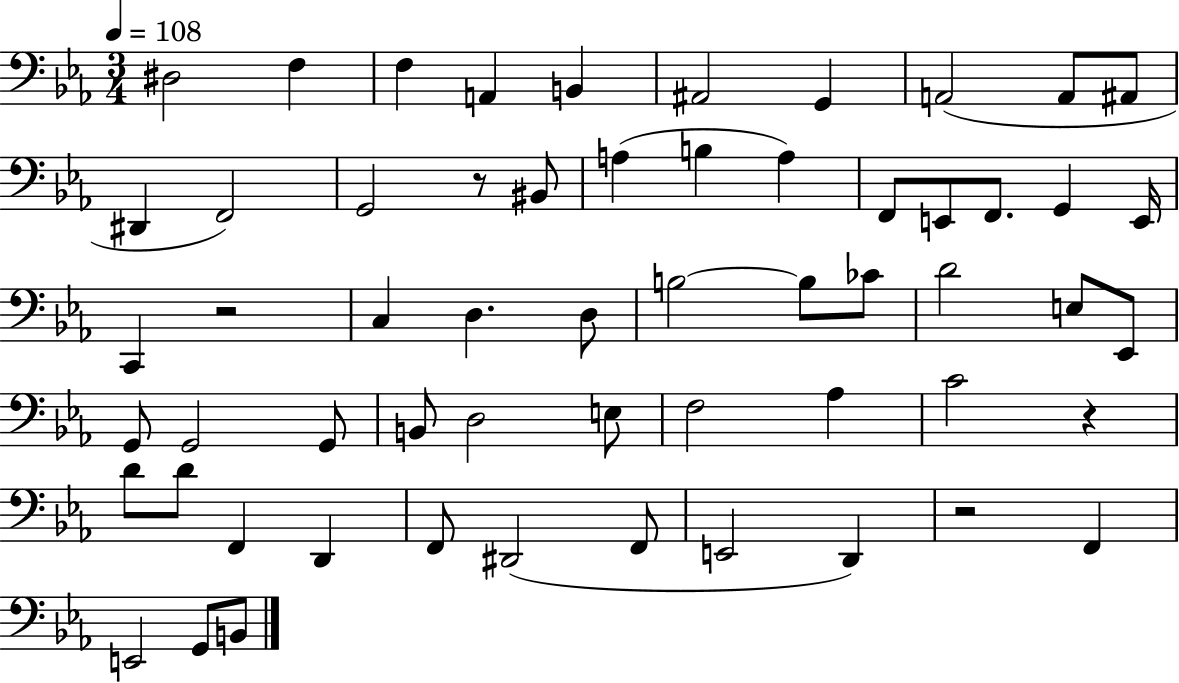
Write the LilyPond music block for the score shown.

{
  \clef bass
  \numericTimeSignature
  \time 3/4
  \key ees \major
  \tempo 4 = 108
  dis2 f4 | f4 a,4 b,4 | ais,2 g,4 | a,2( a,8 ais,8 | \break dis,4 f,2) | g,2 r8 bis,8 | a4( b4 a4) | f,8 e,8 f,8. g,4 e,16 | \break c,4 r2 | c4 d4. d8 | b2~ b8 ces'8 | d'2 e8 ees,8 | \break g,8 g,2 g,8 | b,8 d2 e8 | f2 aes4 | c'2 r4 | \break d'8 d'8 f,4 d,4 | f,8 dis,2( f,8 | e,2 d,4) | r2 f,4 | \break e,2 g,8 b,8 | \bar "|."
}